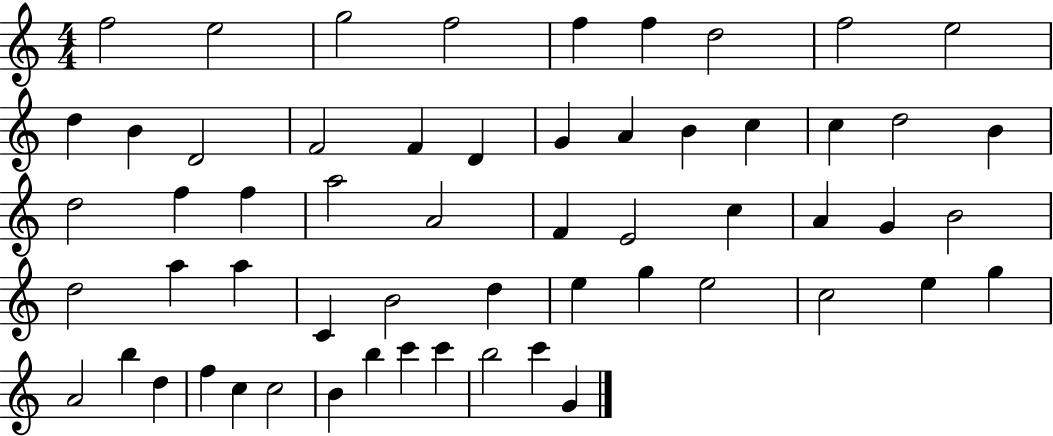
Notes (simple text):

F5/h E5/h G5/h F5/h F5/q F5/q D5/h F5/h E5/h D5/q B4/q D4/h F4/h F4/q D4/q G4/q A4/q B4/q C5/q C5/q D5/h B4/q D5/h F5/q F5/q A5/h A4/h F4/q E4/h C5/q A4/q G4/q B4/h D5/h A5/q A5/q C4/q B4/h D5/q E5/q G5/q E5/h C5/h E5/q G5/q A4/h B5/q D5/q F5/q C5/q C5/h B4/q B5/q C6/q C6/q B5/h C6/q G4/q